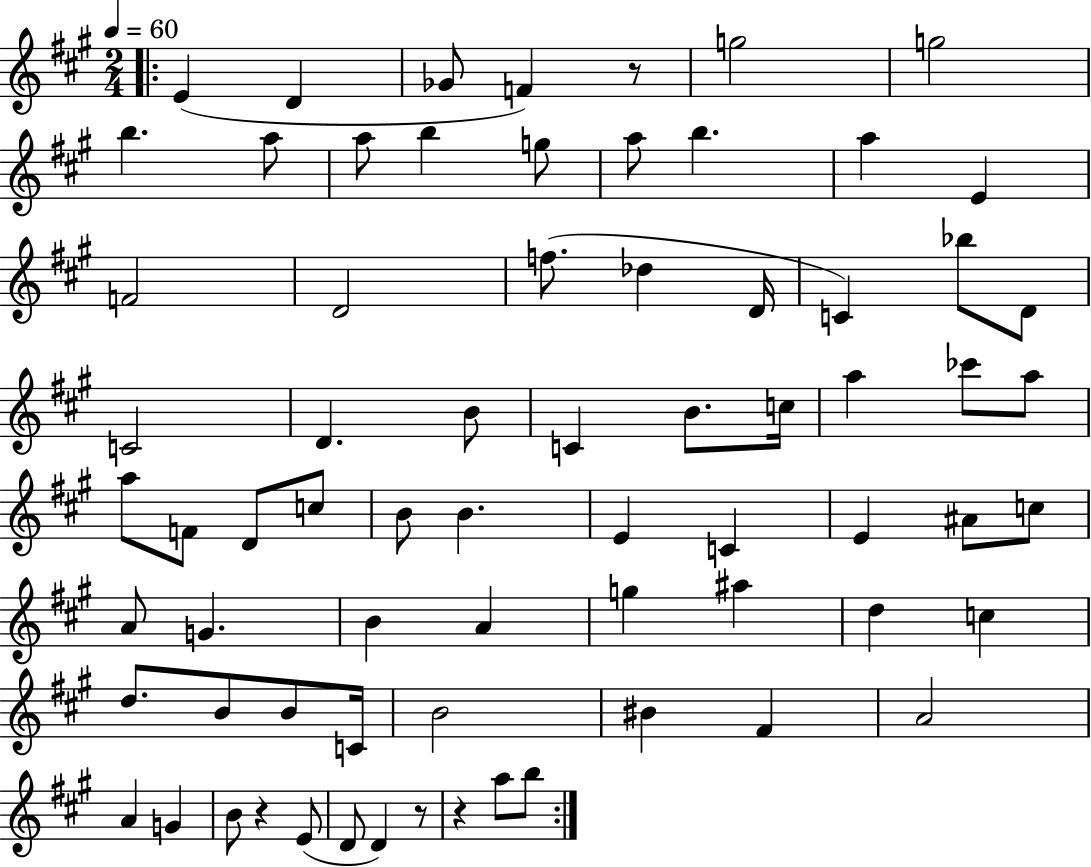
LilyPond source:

{
  \clef treble
  \numericTimeSignature
  \time 2/4
  \key a \major
  \tempo 4 = 60
  \repeat volta 2 { \bar ".|:" e'4( d'4 | ges'8 f'4) r8 | g''2 | g''2 | \break b''4. a''8 | a''8 b''4 g''8 | a''8 b''4. | a''4 e'4 | \break f'2 | d'2 | f''8.( des''4 d'16 | c'4) bes''8 d'8 | \break c'2 | d'4. b'8 | c'4 b'8. c''16 | a''4 ces'''8 a''8 | \break a''8 f'8 d'8 c''8 | b'8 b'4. | e'4 c'4 | e'4 ais'8 c''8 | \break a'8 g'4. | b'4 a'4 | g''4 ais''4 | d''4 c''4 | \break d''8. b'8 b'8 c'16 | b'2 | bis'4 fis'4 | a'2 | \break a'4 g'4 | b'8 r4 e'8( | d'8 d'4) r8 | r4 a''8 b''8 | \break }
}